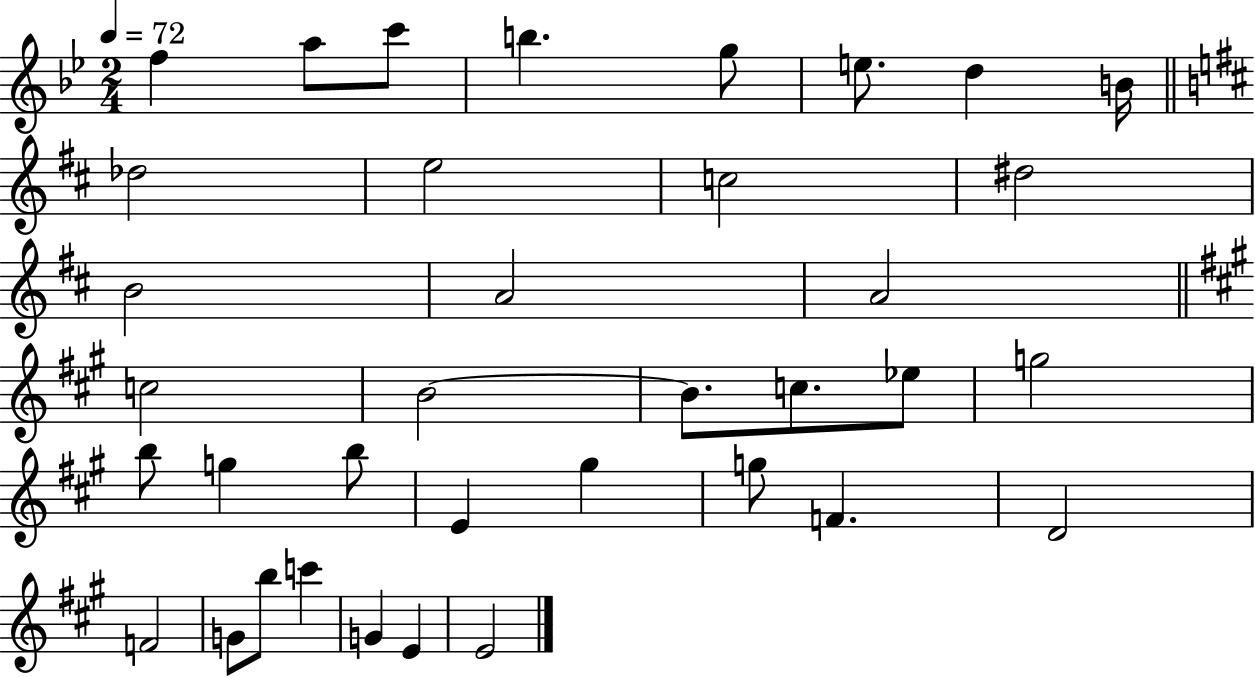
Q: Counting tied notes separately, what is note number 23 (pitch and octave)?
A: G5